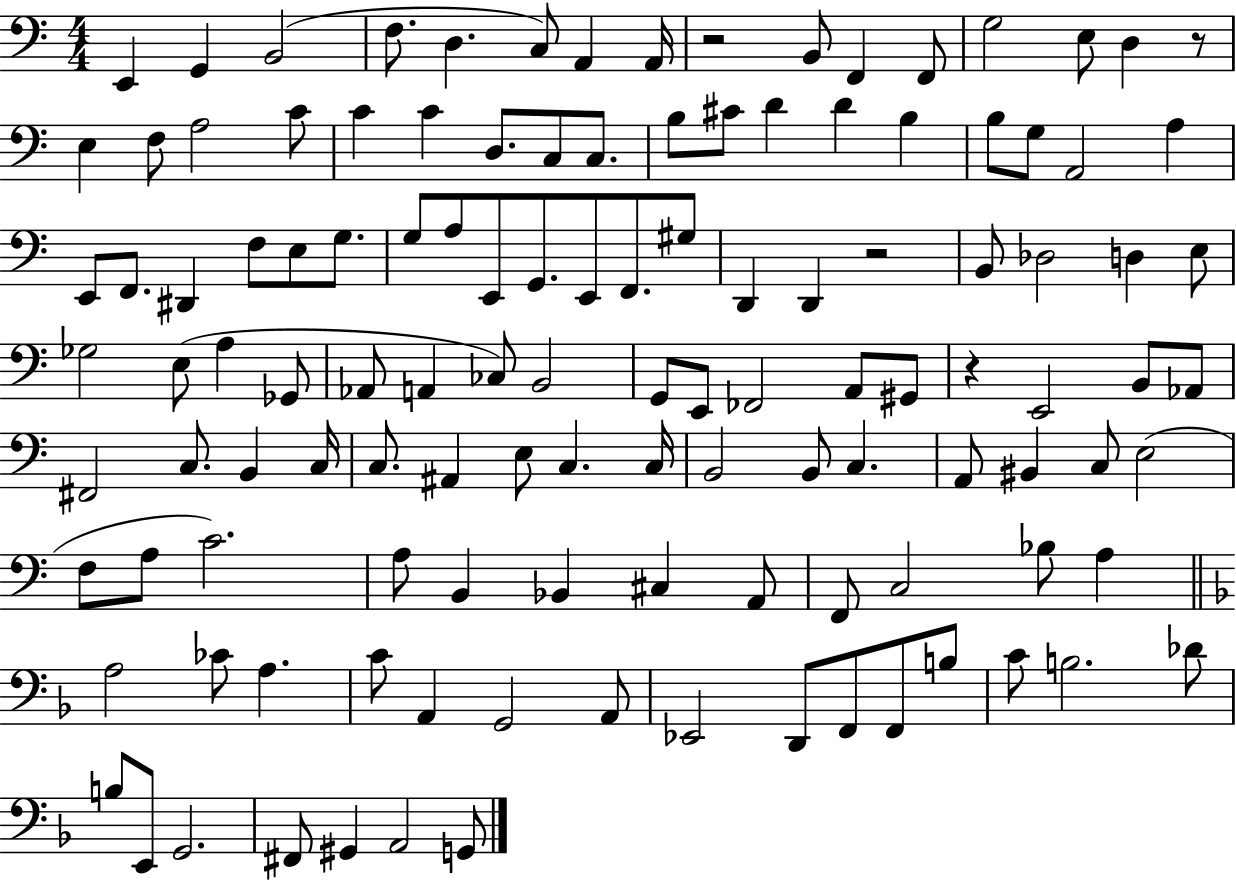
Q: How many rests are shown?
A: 4